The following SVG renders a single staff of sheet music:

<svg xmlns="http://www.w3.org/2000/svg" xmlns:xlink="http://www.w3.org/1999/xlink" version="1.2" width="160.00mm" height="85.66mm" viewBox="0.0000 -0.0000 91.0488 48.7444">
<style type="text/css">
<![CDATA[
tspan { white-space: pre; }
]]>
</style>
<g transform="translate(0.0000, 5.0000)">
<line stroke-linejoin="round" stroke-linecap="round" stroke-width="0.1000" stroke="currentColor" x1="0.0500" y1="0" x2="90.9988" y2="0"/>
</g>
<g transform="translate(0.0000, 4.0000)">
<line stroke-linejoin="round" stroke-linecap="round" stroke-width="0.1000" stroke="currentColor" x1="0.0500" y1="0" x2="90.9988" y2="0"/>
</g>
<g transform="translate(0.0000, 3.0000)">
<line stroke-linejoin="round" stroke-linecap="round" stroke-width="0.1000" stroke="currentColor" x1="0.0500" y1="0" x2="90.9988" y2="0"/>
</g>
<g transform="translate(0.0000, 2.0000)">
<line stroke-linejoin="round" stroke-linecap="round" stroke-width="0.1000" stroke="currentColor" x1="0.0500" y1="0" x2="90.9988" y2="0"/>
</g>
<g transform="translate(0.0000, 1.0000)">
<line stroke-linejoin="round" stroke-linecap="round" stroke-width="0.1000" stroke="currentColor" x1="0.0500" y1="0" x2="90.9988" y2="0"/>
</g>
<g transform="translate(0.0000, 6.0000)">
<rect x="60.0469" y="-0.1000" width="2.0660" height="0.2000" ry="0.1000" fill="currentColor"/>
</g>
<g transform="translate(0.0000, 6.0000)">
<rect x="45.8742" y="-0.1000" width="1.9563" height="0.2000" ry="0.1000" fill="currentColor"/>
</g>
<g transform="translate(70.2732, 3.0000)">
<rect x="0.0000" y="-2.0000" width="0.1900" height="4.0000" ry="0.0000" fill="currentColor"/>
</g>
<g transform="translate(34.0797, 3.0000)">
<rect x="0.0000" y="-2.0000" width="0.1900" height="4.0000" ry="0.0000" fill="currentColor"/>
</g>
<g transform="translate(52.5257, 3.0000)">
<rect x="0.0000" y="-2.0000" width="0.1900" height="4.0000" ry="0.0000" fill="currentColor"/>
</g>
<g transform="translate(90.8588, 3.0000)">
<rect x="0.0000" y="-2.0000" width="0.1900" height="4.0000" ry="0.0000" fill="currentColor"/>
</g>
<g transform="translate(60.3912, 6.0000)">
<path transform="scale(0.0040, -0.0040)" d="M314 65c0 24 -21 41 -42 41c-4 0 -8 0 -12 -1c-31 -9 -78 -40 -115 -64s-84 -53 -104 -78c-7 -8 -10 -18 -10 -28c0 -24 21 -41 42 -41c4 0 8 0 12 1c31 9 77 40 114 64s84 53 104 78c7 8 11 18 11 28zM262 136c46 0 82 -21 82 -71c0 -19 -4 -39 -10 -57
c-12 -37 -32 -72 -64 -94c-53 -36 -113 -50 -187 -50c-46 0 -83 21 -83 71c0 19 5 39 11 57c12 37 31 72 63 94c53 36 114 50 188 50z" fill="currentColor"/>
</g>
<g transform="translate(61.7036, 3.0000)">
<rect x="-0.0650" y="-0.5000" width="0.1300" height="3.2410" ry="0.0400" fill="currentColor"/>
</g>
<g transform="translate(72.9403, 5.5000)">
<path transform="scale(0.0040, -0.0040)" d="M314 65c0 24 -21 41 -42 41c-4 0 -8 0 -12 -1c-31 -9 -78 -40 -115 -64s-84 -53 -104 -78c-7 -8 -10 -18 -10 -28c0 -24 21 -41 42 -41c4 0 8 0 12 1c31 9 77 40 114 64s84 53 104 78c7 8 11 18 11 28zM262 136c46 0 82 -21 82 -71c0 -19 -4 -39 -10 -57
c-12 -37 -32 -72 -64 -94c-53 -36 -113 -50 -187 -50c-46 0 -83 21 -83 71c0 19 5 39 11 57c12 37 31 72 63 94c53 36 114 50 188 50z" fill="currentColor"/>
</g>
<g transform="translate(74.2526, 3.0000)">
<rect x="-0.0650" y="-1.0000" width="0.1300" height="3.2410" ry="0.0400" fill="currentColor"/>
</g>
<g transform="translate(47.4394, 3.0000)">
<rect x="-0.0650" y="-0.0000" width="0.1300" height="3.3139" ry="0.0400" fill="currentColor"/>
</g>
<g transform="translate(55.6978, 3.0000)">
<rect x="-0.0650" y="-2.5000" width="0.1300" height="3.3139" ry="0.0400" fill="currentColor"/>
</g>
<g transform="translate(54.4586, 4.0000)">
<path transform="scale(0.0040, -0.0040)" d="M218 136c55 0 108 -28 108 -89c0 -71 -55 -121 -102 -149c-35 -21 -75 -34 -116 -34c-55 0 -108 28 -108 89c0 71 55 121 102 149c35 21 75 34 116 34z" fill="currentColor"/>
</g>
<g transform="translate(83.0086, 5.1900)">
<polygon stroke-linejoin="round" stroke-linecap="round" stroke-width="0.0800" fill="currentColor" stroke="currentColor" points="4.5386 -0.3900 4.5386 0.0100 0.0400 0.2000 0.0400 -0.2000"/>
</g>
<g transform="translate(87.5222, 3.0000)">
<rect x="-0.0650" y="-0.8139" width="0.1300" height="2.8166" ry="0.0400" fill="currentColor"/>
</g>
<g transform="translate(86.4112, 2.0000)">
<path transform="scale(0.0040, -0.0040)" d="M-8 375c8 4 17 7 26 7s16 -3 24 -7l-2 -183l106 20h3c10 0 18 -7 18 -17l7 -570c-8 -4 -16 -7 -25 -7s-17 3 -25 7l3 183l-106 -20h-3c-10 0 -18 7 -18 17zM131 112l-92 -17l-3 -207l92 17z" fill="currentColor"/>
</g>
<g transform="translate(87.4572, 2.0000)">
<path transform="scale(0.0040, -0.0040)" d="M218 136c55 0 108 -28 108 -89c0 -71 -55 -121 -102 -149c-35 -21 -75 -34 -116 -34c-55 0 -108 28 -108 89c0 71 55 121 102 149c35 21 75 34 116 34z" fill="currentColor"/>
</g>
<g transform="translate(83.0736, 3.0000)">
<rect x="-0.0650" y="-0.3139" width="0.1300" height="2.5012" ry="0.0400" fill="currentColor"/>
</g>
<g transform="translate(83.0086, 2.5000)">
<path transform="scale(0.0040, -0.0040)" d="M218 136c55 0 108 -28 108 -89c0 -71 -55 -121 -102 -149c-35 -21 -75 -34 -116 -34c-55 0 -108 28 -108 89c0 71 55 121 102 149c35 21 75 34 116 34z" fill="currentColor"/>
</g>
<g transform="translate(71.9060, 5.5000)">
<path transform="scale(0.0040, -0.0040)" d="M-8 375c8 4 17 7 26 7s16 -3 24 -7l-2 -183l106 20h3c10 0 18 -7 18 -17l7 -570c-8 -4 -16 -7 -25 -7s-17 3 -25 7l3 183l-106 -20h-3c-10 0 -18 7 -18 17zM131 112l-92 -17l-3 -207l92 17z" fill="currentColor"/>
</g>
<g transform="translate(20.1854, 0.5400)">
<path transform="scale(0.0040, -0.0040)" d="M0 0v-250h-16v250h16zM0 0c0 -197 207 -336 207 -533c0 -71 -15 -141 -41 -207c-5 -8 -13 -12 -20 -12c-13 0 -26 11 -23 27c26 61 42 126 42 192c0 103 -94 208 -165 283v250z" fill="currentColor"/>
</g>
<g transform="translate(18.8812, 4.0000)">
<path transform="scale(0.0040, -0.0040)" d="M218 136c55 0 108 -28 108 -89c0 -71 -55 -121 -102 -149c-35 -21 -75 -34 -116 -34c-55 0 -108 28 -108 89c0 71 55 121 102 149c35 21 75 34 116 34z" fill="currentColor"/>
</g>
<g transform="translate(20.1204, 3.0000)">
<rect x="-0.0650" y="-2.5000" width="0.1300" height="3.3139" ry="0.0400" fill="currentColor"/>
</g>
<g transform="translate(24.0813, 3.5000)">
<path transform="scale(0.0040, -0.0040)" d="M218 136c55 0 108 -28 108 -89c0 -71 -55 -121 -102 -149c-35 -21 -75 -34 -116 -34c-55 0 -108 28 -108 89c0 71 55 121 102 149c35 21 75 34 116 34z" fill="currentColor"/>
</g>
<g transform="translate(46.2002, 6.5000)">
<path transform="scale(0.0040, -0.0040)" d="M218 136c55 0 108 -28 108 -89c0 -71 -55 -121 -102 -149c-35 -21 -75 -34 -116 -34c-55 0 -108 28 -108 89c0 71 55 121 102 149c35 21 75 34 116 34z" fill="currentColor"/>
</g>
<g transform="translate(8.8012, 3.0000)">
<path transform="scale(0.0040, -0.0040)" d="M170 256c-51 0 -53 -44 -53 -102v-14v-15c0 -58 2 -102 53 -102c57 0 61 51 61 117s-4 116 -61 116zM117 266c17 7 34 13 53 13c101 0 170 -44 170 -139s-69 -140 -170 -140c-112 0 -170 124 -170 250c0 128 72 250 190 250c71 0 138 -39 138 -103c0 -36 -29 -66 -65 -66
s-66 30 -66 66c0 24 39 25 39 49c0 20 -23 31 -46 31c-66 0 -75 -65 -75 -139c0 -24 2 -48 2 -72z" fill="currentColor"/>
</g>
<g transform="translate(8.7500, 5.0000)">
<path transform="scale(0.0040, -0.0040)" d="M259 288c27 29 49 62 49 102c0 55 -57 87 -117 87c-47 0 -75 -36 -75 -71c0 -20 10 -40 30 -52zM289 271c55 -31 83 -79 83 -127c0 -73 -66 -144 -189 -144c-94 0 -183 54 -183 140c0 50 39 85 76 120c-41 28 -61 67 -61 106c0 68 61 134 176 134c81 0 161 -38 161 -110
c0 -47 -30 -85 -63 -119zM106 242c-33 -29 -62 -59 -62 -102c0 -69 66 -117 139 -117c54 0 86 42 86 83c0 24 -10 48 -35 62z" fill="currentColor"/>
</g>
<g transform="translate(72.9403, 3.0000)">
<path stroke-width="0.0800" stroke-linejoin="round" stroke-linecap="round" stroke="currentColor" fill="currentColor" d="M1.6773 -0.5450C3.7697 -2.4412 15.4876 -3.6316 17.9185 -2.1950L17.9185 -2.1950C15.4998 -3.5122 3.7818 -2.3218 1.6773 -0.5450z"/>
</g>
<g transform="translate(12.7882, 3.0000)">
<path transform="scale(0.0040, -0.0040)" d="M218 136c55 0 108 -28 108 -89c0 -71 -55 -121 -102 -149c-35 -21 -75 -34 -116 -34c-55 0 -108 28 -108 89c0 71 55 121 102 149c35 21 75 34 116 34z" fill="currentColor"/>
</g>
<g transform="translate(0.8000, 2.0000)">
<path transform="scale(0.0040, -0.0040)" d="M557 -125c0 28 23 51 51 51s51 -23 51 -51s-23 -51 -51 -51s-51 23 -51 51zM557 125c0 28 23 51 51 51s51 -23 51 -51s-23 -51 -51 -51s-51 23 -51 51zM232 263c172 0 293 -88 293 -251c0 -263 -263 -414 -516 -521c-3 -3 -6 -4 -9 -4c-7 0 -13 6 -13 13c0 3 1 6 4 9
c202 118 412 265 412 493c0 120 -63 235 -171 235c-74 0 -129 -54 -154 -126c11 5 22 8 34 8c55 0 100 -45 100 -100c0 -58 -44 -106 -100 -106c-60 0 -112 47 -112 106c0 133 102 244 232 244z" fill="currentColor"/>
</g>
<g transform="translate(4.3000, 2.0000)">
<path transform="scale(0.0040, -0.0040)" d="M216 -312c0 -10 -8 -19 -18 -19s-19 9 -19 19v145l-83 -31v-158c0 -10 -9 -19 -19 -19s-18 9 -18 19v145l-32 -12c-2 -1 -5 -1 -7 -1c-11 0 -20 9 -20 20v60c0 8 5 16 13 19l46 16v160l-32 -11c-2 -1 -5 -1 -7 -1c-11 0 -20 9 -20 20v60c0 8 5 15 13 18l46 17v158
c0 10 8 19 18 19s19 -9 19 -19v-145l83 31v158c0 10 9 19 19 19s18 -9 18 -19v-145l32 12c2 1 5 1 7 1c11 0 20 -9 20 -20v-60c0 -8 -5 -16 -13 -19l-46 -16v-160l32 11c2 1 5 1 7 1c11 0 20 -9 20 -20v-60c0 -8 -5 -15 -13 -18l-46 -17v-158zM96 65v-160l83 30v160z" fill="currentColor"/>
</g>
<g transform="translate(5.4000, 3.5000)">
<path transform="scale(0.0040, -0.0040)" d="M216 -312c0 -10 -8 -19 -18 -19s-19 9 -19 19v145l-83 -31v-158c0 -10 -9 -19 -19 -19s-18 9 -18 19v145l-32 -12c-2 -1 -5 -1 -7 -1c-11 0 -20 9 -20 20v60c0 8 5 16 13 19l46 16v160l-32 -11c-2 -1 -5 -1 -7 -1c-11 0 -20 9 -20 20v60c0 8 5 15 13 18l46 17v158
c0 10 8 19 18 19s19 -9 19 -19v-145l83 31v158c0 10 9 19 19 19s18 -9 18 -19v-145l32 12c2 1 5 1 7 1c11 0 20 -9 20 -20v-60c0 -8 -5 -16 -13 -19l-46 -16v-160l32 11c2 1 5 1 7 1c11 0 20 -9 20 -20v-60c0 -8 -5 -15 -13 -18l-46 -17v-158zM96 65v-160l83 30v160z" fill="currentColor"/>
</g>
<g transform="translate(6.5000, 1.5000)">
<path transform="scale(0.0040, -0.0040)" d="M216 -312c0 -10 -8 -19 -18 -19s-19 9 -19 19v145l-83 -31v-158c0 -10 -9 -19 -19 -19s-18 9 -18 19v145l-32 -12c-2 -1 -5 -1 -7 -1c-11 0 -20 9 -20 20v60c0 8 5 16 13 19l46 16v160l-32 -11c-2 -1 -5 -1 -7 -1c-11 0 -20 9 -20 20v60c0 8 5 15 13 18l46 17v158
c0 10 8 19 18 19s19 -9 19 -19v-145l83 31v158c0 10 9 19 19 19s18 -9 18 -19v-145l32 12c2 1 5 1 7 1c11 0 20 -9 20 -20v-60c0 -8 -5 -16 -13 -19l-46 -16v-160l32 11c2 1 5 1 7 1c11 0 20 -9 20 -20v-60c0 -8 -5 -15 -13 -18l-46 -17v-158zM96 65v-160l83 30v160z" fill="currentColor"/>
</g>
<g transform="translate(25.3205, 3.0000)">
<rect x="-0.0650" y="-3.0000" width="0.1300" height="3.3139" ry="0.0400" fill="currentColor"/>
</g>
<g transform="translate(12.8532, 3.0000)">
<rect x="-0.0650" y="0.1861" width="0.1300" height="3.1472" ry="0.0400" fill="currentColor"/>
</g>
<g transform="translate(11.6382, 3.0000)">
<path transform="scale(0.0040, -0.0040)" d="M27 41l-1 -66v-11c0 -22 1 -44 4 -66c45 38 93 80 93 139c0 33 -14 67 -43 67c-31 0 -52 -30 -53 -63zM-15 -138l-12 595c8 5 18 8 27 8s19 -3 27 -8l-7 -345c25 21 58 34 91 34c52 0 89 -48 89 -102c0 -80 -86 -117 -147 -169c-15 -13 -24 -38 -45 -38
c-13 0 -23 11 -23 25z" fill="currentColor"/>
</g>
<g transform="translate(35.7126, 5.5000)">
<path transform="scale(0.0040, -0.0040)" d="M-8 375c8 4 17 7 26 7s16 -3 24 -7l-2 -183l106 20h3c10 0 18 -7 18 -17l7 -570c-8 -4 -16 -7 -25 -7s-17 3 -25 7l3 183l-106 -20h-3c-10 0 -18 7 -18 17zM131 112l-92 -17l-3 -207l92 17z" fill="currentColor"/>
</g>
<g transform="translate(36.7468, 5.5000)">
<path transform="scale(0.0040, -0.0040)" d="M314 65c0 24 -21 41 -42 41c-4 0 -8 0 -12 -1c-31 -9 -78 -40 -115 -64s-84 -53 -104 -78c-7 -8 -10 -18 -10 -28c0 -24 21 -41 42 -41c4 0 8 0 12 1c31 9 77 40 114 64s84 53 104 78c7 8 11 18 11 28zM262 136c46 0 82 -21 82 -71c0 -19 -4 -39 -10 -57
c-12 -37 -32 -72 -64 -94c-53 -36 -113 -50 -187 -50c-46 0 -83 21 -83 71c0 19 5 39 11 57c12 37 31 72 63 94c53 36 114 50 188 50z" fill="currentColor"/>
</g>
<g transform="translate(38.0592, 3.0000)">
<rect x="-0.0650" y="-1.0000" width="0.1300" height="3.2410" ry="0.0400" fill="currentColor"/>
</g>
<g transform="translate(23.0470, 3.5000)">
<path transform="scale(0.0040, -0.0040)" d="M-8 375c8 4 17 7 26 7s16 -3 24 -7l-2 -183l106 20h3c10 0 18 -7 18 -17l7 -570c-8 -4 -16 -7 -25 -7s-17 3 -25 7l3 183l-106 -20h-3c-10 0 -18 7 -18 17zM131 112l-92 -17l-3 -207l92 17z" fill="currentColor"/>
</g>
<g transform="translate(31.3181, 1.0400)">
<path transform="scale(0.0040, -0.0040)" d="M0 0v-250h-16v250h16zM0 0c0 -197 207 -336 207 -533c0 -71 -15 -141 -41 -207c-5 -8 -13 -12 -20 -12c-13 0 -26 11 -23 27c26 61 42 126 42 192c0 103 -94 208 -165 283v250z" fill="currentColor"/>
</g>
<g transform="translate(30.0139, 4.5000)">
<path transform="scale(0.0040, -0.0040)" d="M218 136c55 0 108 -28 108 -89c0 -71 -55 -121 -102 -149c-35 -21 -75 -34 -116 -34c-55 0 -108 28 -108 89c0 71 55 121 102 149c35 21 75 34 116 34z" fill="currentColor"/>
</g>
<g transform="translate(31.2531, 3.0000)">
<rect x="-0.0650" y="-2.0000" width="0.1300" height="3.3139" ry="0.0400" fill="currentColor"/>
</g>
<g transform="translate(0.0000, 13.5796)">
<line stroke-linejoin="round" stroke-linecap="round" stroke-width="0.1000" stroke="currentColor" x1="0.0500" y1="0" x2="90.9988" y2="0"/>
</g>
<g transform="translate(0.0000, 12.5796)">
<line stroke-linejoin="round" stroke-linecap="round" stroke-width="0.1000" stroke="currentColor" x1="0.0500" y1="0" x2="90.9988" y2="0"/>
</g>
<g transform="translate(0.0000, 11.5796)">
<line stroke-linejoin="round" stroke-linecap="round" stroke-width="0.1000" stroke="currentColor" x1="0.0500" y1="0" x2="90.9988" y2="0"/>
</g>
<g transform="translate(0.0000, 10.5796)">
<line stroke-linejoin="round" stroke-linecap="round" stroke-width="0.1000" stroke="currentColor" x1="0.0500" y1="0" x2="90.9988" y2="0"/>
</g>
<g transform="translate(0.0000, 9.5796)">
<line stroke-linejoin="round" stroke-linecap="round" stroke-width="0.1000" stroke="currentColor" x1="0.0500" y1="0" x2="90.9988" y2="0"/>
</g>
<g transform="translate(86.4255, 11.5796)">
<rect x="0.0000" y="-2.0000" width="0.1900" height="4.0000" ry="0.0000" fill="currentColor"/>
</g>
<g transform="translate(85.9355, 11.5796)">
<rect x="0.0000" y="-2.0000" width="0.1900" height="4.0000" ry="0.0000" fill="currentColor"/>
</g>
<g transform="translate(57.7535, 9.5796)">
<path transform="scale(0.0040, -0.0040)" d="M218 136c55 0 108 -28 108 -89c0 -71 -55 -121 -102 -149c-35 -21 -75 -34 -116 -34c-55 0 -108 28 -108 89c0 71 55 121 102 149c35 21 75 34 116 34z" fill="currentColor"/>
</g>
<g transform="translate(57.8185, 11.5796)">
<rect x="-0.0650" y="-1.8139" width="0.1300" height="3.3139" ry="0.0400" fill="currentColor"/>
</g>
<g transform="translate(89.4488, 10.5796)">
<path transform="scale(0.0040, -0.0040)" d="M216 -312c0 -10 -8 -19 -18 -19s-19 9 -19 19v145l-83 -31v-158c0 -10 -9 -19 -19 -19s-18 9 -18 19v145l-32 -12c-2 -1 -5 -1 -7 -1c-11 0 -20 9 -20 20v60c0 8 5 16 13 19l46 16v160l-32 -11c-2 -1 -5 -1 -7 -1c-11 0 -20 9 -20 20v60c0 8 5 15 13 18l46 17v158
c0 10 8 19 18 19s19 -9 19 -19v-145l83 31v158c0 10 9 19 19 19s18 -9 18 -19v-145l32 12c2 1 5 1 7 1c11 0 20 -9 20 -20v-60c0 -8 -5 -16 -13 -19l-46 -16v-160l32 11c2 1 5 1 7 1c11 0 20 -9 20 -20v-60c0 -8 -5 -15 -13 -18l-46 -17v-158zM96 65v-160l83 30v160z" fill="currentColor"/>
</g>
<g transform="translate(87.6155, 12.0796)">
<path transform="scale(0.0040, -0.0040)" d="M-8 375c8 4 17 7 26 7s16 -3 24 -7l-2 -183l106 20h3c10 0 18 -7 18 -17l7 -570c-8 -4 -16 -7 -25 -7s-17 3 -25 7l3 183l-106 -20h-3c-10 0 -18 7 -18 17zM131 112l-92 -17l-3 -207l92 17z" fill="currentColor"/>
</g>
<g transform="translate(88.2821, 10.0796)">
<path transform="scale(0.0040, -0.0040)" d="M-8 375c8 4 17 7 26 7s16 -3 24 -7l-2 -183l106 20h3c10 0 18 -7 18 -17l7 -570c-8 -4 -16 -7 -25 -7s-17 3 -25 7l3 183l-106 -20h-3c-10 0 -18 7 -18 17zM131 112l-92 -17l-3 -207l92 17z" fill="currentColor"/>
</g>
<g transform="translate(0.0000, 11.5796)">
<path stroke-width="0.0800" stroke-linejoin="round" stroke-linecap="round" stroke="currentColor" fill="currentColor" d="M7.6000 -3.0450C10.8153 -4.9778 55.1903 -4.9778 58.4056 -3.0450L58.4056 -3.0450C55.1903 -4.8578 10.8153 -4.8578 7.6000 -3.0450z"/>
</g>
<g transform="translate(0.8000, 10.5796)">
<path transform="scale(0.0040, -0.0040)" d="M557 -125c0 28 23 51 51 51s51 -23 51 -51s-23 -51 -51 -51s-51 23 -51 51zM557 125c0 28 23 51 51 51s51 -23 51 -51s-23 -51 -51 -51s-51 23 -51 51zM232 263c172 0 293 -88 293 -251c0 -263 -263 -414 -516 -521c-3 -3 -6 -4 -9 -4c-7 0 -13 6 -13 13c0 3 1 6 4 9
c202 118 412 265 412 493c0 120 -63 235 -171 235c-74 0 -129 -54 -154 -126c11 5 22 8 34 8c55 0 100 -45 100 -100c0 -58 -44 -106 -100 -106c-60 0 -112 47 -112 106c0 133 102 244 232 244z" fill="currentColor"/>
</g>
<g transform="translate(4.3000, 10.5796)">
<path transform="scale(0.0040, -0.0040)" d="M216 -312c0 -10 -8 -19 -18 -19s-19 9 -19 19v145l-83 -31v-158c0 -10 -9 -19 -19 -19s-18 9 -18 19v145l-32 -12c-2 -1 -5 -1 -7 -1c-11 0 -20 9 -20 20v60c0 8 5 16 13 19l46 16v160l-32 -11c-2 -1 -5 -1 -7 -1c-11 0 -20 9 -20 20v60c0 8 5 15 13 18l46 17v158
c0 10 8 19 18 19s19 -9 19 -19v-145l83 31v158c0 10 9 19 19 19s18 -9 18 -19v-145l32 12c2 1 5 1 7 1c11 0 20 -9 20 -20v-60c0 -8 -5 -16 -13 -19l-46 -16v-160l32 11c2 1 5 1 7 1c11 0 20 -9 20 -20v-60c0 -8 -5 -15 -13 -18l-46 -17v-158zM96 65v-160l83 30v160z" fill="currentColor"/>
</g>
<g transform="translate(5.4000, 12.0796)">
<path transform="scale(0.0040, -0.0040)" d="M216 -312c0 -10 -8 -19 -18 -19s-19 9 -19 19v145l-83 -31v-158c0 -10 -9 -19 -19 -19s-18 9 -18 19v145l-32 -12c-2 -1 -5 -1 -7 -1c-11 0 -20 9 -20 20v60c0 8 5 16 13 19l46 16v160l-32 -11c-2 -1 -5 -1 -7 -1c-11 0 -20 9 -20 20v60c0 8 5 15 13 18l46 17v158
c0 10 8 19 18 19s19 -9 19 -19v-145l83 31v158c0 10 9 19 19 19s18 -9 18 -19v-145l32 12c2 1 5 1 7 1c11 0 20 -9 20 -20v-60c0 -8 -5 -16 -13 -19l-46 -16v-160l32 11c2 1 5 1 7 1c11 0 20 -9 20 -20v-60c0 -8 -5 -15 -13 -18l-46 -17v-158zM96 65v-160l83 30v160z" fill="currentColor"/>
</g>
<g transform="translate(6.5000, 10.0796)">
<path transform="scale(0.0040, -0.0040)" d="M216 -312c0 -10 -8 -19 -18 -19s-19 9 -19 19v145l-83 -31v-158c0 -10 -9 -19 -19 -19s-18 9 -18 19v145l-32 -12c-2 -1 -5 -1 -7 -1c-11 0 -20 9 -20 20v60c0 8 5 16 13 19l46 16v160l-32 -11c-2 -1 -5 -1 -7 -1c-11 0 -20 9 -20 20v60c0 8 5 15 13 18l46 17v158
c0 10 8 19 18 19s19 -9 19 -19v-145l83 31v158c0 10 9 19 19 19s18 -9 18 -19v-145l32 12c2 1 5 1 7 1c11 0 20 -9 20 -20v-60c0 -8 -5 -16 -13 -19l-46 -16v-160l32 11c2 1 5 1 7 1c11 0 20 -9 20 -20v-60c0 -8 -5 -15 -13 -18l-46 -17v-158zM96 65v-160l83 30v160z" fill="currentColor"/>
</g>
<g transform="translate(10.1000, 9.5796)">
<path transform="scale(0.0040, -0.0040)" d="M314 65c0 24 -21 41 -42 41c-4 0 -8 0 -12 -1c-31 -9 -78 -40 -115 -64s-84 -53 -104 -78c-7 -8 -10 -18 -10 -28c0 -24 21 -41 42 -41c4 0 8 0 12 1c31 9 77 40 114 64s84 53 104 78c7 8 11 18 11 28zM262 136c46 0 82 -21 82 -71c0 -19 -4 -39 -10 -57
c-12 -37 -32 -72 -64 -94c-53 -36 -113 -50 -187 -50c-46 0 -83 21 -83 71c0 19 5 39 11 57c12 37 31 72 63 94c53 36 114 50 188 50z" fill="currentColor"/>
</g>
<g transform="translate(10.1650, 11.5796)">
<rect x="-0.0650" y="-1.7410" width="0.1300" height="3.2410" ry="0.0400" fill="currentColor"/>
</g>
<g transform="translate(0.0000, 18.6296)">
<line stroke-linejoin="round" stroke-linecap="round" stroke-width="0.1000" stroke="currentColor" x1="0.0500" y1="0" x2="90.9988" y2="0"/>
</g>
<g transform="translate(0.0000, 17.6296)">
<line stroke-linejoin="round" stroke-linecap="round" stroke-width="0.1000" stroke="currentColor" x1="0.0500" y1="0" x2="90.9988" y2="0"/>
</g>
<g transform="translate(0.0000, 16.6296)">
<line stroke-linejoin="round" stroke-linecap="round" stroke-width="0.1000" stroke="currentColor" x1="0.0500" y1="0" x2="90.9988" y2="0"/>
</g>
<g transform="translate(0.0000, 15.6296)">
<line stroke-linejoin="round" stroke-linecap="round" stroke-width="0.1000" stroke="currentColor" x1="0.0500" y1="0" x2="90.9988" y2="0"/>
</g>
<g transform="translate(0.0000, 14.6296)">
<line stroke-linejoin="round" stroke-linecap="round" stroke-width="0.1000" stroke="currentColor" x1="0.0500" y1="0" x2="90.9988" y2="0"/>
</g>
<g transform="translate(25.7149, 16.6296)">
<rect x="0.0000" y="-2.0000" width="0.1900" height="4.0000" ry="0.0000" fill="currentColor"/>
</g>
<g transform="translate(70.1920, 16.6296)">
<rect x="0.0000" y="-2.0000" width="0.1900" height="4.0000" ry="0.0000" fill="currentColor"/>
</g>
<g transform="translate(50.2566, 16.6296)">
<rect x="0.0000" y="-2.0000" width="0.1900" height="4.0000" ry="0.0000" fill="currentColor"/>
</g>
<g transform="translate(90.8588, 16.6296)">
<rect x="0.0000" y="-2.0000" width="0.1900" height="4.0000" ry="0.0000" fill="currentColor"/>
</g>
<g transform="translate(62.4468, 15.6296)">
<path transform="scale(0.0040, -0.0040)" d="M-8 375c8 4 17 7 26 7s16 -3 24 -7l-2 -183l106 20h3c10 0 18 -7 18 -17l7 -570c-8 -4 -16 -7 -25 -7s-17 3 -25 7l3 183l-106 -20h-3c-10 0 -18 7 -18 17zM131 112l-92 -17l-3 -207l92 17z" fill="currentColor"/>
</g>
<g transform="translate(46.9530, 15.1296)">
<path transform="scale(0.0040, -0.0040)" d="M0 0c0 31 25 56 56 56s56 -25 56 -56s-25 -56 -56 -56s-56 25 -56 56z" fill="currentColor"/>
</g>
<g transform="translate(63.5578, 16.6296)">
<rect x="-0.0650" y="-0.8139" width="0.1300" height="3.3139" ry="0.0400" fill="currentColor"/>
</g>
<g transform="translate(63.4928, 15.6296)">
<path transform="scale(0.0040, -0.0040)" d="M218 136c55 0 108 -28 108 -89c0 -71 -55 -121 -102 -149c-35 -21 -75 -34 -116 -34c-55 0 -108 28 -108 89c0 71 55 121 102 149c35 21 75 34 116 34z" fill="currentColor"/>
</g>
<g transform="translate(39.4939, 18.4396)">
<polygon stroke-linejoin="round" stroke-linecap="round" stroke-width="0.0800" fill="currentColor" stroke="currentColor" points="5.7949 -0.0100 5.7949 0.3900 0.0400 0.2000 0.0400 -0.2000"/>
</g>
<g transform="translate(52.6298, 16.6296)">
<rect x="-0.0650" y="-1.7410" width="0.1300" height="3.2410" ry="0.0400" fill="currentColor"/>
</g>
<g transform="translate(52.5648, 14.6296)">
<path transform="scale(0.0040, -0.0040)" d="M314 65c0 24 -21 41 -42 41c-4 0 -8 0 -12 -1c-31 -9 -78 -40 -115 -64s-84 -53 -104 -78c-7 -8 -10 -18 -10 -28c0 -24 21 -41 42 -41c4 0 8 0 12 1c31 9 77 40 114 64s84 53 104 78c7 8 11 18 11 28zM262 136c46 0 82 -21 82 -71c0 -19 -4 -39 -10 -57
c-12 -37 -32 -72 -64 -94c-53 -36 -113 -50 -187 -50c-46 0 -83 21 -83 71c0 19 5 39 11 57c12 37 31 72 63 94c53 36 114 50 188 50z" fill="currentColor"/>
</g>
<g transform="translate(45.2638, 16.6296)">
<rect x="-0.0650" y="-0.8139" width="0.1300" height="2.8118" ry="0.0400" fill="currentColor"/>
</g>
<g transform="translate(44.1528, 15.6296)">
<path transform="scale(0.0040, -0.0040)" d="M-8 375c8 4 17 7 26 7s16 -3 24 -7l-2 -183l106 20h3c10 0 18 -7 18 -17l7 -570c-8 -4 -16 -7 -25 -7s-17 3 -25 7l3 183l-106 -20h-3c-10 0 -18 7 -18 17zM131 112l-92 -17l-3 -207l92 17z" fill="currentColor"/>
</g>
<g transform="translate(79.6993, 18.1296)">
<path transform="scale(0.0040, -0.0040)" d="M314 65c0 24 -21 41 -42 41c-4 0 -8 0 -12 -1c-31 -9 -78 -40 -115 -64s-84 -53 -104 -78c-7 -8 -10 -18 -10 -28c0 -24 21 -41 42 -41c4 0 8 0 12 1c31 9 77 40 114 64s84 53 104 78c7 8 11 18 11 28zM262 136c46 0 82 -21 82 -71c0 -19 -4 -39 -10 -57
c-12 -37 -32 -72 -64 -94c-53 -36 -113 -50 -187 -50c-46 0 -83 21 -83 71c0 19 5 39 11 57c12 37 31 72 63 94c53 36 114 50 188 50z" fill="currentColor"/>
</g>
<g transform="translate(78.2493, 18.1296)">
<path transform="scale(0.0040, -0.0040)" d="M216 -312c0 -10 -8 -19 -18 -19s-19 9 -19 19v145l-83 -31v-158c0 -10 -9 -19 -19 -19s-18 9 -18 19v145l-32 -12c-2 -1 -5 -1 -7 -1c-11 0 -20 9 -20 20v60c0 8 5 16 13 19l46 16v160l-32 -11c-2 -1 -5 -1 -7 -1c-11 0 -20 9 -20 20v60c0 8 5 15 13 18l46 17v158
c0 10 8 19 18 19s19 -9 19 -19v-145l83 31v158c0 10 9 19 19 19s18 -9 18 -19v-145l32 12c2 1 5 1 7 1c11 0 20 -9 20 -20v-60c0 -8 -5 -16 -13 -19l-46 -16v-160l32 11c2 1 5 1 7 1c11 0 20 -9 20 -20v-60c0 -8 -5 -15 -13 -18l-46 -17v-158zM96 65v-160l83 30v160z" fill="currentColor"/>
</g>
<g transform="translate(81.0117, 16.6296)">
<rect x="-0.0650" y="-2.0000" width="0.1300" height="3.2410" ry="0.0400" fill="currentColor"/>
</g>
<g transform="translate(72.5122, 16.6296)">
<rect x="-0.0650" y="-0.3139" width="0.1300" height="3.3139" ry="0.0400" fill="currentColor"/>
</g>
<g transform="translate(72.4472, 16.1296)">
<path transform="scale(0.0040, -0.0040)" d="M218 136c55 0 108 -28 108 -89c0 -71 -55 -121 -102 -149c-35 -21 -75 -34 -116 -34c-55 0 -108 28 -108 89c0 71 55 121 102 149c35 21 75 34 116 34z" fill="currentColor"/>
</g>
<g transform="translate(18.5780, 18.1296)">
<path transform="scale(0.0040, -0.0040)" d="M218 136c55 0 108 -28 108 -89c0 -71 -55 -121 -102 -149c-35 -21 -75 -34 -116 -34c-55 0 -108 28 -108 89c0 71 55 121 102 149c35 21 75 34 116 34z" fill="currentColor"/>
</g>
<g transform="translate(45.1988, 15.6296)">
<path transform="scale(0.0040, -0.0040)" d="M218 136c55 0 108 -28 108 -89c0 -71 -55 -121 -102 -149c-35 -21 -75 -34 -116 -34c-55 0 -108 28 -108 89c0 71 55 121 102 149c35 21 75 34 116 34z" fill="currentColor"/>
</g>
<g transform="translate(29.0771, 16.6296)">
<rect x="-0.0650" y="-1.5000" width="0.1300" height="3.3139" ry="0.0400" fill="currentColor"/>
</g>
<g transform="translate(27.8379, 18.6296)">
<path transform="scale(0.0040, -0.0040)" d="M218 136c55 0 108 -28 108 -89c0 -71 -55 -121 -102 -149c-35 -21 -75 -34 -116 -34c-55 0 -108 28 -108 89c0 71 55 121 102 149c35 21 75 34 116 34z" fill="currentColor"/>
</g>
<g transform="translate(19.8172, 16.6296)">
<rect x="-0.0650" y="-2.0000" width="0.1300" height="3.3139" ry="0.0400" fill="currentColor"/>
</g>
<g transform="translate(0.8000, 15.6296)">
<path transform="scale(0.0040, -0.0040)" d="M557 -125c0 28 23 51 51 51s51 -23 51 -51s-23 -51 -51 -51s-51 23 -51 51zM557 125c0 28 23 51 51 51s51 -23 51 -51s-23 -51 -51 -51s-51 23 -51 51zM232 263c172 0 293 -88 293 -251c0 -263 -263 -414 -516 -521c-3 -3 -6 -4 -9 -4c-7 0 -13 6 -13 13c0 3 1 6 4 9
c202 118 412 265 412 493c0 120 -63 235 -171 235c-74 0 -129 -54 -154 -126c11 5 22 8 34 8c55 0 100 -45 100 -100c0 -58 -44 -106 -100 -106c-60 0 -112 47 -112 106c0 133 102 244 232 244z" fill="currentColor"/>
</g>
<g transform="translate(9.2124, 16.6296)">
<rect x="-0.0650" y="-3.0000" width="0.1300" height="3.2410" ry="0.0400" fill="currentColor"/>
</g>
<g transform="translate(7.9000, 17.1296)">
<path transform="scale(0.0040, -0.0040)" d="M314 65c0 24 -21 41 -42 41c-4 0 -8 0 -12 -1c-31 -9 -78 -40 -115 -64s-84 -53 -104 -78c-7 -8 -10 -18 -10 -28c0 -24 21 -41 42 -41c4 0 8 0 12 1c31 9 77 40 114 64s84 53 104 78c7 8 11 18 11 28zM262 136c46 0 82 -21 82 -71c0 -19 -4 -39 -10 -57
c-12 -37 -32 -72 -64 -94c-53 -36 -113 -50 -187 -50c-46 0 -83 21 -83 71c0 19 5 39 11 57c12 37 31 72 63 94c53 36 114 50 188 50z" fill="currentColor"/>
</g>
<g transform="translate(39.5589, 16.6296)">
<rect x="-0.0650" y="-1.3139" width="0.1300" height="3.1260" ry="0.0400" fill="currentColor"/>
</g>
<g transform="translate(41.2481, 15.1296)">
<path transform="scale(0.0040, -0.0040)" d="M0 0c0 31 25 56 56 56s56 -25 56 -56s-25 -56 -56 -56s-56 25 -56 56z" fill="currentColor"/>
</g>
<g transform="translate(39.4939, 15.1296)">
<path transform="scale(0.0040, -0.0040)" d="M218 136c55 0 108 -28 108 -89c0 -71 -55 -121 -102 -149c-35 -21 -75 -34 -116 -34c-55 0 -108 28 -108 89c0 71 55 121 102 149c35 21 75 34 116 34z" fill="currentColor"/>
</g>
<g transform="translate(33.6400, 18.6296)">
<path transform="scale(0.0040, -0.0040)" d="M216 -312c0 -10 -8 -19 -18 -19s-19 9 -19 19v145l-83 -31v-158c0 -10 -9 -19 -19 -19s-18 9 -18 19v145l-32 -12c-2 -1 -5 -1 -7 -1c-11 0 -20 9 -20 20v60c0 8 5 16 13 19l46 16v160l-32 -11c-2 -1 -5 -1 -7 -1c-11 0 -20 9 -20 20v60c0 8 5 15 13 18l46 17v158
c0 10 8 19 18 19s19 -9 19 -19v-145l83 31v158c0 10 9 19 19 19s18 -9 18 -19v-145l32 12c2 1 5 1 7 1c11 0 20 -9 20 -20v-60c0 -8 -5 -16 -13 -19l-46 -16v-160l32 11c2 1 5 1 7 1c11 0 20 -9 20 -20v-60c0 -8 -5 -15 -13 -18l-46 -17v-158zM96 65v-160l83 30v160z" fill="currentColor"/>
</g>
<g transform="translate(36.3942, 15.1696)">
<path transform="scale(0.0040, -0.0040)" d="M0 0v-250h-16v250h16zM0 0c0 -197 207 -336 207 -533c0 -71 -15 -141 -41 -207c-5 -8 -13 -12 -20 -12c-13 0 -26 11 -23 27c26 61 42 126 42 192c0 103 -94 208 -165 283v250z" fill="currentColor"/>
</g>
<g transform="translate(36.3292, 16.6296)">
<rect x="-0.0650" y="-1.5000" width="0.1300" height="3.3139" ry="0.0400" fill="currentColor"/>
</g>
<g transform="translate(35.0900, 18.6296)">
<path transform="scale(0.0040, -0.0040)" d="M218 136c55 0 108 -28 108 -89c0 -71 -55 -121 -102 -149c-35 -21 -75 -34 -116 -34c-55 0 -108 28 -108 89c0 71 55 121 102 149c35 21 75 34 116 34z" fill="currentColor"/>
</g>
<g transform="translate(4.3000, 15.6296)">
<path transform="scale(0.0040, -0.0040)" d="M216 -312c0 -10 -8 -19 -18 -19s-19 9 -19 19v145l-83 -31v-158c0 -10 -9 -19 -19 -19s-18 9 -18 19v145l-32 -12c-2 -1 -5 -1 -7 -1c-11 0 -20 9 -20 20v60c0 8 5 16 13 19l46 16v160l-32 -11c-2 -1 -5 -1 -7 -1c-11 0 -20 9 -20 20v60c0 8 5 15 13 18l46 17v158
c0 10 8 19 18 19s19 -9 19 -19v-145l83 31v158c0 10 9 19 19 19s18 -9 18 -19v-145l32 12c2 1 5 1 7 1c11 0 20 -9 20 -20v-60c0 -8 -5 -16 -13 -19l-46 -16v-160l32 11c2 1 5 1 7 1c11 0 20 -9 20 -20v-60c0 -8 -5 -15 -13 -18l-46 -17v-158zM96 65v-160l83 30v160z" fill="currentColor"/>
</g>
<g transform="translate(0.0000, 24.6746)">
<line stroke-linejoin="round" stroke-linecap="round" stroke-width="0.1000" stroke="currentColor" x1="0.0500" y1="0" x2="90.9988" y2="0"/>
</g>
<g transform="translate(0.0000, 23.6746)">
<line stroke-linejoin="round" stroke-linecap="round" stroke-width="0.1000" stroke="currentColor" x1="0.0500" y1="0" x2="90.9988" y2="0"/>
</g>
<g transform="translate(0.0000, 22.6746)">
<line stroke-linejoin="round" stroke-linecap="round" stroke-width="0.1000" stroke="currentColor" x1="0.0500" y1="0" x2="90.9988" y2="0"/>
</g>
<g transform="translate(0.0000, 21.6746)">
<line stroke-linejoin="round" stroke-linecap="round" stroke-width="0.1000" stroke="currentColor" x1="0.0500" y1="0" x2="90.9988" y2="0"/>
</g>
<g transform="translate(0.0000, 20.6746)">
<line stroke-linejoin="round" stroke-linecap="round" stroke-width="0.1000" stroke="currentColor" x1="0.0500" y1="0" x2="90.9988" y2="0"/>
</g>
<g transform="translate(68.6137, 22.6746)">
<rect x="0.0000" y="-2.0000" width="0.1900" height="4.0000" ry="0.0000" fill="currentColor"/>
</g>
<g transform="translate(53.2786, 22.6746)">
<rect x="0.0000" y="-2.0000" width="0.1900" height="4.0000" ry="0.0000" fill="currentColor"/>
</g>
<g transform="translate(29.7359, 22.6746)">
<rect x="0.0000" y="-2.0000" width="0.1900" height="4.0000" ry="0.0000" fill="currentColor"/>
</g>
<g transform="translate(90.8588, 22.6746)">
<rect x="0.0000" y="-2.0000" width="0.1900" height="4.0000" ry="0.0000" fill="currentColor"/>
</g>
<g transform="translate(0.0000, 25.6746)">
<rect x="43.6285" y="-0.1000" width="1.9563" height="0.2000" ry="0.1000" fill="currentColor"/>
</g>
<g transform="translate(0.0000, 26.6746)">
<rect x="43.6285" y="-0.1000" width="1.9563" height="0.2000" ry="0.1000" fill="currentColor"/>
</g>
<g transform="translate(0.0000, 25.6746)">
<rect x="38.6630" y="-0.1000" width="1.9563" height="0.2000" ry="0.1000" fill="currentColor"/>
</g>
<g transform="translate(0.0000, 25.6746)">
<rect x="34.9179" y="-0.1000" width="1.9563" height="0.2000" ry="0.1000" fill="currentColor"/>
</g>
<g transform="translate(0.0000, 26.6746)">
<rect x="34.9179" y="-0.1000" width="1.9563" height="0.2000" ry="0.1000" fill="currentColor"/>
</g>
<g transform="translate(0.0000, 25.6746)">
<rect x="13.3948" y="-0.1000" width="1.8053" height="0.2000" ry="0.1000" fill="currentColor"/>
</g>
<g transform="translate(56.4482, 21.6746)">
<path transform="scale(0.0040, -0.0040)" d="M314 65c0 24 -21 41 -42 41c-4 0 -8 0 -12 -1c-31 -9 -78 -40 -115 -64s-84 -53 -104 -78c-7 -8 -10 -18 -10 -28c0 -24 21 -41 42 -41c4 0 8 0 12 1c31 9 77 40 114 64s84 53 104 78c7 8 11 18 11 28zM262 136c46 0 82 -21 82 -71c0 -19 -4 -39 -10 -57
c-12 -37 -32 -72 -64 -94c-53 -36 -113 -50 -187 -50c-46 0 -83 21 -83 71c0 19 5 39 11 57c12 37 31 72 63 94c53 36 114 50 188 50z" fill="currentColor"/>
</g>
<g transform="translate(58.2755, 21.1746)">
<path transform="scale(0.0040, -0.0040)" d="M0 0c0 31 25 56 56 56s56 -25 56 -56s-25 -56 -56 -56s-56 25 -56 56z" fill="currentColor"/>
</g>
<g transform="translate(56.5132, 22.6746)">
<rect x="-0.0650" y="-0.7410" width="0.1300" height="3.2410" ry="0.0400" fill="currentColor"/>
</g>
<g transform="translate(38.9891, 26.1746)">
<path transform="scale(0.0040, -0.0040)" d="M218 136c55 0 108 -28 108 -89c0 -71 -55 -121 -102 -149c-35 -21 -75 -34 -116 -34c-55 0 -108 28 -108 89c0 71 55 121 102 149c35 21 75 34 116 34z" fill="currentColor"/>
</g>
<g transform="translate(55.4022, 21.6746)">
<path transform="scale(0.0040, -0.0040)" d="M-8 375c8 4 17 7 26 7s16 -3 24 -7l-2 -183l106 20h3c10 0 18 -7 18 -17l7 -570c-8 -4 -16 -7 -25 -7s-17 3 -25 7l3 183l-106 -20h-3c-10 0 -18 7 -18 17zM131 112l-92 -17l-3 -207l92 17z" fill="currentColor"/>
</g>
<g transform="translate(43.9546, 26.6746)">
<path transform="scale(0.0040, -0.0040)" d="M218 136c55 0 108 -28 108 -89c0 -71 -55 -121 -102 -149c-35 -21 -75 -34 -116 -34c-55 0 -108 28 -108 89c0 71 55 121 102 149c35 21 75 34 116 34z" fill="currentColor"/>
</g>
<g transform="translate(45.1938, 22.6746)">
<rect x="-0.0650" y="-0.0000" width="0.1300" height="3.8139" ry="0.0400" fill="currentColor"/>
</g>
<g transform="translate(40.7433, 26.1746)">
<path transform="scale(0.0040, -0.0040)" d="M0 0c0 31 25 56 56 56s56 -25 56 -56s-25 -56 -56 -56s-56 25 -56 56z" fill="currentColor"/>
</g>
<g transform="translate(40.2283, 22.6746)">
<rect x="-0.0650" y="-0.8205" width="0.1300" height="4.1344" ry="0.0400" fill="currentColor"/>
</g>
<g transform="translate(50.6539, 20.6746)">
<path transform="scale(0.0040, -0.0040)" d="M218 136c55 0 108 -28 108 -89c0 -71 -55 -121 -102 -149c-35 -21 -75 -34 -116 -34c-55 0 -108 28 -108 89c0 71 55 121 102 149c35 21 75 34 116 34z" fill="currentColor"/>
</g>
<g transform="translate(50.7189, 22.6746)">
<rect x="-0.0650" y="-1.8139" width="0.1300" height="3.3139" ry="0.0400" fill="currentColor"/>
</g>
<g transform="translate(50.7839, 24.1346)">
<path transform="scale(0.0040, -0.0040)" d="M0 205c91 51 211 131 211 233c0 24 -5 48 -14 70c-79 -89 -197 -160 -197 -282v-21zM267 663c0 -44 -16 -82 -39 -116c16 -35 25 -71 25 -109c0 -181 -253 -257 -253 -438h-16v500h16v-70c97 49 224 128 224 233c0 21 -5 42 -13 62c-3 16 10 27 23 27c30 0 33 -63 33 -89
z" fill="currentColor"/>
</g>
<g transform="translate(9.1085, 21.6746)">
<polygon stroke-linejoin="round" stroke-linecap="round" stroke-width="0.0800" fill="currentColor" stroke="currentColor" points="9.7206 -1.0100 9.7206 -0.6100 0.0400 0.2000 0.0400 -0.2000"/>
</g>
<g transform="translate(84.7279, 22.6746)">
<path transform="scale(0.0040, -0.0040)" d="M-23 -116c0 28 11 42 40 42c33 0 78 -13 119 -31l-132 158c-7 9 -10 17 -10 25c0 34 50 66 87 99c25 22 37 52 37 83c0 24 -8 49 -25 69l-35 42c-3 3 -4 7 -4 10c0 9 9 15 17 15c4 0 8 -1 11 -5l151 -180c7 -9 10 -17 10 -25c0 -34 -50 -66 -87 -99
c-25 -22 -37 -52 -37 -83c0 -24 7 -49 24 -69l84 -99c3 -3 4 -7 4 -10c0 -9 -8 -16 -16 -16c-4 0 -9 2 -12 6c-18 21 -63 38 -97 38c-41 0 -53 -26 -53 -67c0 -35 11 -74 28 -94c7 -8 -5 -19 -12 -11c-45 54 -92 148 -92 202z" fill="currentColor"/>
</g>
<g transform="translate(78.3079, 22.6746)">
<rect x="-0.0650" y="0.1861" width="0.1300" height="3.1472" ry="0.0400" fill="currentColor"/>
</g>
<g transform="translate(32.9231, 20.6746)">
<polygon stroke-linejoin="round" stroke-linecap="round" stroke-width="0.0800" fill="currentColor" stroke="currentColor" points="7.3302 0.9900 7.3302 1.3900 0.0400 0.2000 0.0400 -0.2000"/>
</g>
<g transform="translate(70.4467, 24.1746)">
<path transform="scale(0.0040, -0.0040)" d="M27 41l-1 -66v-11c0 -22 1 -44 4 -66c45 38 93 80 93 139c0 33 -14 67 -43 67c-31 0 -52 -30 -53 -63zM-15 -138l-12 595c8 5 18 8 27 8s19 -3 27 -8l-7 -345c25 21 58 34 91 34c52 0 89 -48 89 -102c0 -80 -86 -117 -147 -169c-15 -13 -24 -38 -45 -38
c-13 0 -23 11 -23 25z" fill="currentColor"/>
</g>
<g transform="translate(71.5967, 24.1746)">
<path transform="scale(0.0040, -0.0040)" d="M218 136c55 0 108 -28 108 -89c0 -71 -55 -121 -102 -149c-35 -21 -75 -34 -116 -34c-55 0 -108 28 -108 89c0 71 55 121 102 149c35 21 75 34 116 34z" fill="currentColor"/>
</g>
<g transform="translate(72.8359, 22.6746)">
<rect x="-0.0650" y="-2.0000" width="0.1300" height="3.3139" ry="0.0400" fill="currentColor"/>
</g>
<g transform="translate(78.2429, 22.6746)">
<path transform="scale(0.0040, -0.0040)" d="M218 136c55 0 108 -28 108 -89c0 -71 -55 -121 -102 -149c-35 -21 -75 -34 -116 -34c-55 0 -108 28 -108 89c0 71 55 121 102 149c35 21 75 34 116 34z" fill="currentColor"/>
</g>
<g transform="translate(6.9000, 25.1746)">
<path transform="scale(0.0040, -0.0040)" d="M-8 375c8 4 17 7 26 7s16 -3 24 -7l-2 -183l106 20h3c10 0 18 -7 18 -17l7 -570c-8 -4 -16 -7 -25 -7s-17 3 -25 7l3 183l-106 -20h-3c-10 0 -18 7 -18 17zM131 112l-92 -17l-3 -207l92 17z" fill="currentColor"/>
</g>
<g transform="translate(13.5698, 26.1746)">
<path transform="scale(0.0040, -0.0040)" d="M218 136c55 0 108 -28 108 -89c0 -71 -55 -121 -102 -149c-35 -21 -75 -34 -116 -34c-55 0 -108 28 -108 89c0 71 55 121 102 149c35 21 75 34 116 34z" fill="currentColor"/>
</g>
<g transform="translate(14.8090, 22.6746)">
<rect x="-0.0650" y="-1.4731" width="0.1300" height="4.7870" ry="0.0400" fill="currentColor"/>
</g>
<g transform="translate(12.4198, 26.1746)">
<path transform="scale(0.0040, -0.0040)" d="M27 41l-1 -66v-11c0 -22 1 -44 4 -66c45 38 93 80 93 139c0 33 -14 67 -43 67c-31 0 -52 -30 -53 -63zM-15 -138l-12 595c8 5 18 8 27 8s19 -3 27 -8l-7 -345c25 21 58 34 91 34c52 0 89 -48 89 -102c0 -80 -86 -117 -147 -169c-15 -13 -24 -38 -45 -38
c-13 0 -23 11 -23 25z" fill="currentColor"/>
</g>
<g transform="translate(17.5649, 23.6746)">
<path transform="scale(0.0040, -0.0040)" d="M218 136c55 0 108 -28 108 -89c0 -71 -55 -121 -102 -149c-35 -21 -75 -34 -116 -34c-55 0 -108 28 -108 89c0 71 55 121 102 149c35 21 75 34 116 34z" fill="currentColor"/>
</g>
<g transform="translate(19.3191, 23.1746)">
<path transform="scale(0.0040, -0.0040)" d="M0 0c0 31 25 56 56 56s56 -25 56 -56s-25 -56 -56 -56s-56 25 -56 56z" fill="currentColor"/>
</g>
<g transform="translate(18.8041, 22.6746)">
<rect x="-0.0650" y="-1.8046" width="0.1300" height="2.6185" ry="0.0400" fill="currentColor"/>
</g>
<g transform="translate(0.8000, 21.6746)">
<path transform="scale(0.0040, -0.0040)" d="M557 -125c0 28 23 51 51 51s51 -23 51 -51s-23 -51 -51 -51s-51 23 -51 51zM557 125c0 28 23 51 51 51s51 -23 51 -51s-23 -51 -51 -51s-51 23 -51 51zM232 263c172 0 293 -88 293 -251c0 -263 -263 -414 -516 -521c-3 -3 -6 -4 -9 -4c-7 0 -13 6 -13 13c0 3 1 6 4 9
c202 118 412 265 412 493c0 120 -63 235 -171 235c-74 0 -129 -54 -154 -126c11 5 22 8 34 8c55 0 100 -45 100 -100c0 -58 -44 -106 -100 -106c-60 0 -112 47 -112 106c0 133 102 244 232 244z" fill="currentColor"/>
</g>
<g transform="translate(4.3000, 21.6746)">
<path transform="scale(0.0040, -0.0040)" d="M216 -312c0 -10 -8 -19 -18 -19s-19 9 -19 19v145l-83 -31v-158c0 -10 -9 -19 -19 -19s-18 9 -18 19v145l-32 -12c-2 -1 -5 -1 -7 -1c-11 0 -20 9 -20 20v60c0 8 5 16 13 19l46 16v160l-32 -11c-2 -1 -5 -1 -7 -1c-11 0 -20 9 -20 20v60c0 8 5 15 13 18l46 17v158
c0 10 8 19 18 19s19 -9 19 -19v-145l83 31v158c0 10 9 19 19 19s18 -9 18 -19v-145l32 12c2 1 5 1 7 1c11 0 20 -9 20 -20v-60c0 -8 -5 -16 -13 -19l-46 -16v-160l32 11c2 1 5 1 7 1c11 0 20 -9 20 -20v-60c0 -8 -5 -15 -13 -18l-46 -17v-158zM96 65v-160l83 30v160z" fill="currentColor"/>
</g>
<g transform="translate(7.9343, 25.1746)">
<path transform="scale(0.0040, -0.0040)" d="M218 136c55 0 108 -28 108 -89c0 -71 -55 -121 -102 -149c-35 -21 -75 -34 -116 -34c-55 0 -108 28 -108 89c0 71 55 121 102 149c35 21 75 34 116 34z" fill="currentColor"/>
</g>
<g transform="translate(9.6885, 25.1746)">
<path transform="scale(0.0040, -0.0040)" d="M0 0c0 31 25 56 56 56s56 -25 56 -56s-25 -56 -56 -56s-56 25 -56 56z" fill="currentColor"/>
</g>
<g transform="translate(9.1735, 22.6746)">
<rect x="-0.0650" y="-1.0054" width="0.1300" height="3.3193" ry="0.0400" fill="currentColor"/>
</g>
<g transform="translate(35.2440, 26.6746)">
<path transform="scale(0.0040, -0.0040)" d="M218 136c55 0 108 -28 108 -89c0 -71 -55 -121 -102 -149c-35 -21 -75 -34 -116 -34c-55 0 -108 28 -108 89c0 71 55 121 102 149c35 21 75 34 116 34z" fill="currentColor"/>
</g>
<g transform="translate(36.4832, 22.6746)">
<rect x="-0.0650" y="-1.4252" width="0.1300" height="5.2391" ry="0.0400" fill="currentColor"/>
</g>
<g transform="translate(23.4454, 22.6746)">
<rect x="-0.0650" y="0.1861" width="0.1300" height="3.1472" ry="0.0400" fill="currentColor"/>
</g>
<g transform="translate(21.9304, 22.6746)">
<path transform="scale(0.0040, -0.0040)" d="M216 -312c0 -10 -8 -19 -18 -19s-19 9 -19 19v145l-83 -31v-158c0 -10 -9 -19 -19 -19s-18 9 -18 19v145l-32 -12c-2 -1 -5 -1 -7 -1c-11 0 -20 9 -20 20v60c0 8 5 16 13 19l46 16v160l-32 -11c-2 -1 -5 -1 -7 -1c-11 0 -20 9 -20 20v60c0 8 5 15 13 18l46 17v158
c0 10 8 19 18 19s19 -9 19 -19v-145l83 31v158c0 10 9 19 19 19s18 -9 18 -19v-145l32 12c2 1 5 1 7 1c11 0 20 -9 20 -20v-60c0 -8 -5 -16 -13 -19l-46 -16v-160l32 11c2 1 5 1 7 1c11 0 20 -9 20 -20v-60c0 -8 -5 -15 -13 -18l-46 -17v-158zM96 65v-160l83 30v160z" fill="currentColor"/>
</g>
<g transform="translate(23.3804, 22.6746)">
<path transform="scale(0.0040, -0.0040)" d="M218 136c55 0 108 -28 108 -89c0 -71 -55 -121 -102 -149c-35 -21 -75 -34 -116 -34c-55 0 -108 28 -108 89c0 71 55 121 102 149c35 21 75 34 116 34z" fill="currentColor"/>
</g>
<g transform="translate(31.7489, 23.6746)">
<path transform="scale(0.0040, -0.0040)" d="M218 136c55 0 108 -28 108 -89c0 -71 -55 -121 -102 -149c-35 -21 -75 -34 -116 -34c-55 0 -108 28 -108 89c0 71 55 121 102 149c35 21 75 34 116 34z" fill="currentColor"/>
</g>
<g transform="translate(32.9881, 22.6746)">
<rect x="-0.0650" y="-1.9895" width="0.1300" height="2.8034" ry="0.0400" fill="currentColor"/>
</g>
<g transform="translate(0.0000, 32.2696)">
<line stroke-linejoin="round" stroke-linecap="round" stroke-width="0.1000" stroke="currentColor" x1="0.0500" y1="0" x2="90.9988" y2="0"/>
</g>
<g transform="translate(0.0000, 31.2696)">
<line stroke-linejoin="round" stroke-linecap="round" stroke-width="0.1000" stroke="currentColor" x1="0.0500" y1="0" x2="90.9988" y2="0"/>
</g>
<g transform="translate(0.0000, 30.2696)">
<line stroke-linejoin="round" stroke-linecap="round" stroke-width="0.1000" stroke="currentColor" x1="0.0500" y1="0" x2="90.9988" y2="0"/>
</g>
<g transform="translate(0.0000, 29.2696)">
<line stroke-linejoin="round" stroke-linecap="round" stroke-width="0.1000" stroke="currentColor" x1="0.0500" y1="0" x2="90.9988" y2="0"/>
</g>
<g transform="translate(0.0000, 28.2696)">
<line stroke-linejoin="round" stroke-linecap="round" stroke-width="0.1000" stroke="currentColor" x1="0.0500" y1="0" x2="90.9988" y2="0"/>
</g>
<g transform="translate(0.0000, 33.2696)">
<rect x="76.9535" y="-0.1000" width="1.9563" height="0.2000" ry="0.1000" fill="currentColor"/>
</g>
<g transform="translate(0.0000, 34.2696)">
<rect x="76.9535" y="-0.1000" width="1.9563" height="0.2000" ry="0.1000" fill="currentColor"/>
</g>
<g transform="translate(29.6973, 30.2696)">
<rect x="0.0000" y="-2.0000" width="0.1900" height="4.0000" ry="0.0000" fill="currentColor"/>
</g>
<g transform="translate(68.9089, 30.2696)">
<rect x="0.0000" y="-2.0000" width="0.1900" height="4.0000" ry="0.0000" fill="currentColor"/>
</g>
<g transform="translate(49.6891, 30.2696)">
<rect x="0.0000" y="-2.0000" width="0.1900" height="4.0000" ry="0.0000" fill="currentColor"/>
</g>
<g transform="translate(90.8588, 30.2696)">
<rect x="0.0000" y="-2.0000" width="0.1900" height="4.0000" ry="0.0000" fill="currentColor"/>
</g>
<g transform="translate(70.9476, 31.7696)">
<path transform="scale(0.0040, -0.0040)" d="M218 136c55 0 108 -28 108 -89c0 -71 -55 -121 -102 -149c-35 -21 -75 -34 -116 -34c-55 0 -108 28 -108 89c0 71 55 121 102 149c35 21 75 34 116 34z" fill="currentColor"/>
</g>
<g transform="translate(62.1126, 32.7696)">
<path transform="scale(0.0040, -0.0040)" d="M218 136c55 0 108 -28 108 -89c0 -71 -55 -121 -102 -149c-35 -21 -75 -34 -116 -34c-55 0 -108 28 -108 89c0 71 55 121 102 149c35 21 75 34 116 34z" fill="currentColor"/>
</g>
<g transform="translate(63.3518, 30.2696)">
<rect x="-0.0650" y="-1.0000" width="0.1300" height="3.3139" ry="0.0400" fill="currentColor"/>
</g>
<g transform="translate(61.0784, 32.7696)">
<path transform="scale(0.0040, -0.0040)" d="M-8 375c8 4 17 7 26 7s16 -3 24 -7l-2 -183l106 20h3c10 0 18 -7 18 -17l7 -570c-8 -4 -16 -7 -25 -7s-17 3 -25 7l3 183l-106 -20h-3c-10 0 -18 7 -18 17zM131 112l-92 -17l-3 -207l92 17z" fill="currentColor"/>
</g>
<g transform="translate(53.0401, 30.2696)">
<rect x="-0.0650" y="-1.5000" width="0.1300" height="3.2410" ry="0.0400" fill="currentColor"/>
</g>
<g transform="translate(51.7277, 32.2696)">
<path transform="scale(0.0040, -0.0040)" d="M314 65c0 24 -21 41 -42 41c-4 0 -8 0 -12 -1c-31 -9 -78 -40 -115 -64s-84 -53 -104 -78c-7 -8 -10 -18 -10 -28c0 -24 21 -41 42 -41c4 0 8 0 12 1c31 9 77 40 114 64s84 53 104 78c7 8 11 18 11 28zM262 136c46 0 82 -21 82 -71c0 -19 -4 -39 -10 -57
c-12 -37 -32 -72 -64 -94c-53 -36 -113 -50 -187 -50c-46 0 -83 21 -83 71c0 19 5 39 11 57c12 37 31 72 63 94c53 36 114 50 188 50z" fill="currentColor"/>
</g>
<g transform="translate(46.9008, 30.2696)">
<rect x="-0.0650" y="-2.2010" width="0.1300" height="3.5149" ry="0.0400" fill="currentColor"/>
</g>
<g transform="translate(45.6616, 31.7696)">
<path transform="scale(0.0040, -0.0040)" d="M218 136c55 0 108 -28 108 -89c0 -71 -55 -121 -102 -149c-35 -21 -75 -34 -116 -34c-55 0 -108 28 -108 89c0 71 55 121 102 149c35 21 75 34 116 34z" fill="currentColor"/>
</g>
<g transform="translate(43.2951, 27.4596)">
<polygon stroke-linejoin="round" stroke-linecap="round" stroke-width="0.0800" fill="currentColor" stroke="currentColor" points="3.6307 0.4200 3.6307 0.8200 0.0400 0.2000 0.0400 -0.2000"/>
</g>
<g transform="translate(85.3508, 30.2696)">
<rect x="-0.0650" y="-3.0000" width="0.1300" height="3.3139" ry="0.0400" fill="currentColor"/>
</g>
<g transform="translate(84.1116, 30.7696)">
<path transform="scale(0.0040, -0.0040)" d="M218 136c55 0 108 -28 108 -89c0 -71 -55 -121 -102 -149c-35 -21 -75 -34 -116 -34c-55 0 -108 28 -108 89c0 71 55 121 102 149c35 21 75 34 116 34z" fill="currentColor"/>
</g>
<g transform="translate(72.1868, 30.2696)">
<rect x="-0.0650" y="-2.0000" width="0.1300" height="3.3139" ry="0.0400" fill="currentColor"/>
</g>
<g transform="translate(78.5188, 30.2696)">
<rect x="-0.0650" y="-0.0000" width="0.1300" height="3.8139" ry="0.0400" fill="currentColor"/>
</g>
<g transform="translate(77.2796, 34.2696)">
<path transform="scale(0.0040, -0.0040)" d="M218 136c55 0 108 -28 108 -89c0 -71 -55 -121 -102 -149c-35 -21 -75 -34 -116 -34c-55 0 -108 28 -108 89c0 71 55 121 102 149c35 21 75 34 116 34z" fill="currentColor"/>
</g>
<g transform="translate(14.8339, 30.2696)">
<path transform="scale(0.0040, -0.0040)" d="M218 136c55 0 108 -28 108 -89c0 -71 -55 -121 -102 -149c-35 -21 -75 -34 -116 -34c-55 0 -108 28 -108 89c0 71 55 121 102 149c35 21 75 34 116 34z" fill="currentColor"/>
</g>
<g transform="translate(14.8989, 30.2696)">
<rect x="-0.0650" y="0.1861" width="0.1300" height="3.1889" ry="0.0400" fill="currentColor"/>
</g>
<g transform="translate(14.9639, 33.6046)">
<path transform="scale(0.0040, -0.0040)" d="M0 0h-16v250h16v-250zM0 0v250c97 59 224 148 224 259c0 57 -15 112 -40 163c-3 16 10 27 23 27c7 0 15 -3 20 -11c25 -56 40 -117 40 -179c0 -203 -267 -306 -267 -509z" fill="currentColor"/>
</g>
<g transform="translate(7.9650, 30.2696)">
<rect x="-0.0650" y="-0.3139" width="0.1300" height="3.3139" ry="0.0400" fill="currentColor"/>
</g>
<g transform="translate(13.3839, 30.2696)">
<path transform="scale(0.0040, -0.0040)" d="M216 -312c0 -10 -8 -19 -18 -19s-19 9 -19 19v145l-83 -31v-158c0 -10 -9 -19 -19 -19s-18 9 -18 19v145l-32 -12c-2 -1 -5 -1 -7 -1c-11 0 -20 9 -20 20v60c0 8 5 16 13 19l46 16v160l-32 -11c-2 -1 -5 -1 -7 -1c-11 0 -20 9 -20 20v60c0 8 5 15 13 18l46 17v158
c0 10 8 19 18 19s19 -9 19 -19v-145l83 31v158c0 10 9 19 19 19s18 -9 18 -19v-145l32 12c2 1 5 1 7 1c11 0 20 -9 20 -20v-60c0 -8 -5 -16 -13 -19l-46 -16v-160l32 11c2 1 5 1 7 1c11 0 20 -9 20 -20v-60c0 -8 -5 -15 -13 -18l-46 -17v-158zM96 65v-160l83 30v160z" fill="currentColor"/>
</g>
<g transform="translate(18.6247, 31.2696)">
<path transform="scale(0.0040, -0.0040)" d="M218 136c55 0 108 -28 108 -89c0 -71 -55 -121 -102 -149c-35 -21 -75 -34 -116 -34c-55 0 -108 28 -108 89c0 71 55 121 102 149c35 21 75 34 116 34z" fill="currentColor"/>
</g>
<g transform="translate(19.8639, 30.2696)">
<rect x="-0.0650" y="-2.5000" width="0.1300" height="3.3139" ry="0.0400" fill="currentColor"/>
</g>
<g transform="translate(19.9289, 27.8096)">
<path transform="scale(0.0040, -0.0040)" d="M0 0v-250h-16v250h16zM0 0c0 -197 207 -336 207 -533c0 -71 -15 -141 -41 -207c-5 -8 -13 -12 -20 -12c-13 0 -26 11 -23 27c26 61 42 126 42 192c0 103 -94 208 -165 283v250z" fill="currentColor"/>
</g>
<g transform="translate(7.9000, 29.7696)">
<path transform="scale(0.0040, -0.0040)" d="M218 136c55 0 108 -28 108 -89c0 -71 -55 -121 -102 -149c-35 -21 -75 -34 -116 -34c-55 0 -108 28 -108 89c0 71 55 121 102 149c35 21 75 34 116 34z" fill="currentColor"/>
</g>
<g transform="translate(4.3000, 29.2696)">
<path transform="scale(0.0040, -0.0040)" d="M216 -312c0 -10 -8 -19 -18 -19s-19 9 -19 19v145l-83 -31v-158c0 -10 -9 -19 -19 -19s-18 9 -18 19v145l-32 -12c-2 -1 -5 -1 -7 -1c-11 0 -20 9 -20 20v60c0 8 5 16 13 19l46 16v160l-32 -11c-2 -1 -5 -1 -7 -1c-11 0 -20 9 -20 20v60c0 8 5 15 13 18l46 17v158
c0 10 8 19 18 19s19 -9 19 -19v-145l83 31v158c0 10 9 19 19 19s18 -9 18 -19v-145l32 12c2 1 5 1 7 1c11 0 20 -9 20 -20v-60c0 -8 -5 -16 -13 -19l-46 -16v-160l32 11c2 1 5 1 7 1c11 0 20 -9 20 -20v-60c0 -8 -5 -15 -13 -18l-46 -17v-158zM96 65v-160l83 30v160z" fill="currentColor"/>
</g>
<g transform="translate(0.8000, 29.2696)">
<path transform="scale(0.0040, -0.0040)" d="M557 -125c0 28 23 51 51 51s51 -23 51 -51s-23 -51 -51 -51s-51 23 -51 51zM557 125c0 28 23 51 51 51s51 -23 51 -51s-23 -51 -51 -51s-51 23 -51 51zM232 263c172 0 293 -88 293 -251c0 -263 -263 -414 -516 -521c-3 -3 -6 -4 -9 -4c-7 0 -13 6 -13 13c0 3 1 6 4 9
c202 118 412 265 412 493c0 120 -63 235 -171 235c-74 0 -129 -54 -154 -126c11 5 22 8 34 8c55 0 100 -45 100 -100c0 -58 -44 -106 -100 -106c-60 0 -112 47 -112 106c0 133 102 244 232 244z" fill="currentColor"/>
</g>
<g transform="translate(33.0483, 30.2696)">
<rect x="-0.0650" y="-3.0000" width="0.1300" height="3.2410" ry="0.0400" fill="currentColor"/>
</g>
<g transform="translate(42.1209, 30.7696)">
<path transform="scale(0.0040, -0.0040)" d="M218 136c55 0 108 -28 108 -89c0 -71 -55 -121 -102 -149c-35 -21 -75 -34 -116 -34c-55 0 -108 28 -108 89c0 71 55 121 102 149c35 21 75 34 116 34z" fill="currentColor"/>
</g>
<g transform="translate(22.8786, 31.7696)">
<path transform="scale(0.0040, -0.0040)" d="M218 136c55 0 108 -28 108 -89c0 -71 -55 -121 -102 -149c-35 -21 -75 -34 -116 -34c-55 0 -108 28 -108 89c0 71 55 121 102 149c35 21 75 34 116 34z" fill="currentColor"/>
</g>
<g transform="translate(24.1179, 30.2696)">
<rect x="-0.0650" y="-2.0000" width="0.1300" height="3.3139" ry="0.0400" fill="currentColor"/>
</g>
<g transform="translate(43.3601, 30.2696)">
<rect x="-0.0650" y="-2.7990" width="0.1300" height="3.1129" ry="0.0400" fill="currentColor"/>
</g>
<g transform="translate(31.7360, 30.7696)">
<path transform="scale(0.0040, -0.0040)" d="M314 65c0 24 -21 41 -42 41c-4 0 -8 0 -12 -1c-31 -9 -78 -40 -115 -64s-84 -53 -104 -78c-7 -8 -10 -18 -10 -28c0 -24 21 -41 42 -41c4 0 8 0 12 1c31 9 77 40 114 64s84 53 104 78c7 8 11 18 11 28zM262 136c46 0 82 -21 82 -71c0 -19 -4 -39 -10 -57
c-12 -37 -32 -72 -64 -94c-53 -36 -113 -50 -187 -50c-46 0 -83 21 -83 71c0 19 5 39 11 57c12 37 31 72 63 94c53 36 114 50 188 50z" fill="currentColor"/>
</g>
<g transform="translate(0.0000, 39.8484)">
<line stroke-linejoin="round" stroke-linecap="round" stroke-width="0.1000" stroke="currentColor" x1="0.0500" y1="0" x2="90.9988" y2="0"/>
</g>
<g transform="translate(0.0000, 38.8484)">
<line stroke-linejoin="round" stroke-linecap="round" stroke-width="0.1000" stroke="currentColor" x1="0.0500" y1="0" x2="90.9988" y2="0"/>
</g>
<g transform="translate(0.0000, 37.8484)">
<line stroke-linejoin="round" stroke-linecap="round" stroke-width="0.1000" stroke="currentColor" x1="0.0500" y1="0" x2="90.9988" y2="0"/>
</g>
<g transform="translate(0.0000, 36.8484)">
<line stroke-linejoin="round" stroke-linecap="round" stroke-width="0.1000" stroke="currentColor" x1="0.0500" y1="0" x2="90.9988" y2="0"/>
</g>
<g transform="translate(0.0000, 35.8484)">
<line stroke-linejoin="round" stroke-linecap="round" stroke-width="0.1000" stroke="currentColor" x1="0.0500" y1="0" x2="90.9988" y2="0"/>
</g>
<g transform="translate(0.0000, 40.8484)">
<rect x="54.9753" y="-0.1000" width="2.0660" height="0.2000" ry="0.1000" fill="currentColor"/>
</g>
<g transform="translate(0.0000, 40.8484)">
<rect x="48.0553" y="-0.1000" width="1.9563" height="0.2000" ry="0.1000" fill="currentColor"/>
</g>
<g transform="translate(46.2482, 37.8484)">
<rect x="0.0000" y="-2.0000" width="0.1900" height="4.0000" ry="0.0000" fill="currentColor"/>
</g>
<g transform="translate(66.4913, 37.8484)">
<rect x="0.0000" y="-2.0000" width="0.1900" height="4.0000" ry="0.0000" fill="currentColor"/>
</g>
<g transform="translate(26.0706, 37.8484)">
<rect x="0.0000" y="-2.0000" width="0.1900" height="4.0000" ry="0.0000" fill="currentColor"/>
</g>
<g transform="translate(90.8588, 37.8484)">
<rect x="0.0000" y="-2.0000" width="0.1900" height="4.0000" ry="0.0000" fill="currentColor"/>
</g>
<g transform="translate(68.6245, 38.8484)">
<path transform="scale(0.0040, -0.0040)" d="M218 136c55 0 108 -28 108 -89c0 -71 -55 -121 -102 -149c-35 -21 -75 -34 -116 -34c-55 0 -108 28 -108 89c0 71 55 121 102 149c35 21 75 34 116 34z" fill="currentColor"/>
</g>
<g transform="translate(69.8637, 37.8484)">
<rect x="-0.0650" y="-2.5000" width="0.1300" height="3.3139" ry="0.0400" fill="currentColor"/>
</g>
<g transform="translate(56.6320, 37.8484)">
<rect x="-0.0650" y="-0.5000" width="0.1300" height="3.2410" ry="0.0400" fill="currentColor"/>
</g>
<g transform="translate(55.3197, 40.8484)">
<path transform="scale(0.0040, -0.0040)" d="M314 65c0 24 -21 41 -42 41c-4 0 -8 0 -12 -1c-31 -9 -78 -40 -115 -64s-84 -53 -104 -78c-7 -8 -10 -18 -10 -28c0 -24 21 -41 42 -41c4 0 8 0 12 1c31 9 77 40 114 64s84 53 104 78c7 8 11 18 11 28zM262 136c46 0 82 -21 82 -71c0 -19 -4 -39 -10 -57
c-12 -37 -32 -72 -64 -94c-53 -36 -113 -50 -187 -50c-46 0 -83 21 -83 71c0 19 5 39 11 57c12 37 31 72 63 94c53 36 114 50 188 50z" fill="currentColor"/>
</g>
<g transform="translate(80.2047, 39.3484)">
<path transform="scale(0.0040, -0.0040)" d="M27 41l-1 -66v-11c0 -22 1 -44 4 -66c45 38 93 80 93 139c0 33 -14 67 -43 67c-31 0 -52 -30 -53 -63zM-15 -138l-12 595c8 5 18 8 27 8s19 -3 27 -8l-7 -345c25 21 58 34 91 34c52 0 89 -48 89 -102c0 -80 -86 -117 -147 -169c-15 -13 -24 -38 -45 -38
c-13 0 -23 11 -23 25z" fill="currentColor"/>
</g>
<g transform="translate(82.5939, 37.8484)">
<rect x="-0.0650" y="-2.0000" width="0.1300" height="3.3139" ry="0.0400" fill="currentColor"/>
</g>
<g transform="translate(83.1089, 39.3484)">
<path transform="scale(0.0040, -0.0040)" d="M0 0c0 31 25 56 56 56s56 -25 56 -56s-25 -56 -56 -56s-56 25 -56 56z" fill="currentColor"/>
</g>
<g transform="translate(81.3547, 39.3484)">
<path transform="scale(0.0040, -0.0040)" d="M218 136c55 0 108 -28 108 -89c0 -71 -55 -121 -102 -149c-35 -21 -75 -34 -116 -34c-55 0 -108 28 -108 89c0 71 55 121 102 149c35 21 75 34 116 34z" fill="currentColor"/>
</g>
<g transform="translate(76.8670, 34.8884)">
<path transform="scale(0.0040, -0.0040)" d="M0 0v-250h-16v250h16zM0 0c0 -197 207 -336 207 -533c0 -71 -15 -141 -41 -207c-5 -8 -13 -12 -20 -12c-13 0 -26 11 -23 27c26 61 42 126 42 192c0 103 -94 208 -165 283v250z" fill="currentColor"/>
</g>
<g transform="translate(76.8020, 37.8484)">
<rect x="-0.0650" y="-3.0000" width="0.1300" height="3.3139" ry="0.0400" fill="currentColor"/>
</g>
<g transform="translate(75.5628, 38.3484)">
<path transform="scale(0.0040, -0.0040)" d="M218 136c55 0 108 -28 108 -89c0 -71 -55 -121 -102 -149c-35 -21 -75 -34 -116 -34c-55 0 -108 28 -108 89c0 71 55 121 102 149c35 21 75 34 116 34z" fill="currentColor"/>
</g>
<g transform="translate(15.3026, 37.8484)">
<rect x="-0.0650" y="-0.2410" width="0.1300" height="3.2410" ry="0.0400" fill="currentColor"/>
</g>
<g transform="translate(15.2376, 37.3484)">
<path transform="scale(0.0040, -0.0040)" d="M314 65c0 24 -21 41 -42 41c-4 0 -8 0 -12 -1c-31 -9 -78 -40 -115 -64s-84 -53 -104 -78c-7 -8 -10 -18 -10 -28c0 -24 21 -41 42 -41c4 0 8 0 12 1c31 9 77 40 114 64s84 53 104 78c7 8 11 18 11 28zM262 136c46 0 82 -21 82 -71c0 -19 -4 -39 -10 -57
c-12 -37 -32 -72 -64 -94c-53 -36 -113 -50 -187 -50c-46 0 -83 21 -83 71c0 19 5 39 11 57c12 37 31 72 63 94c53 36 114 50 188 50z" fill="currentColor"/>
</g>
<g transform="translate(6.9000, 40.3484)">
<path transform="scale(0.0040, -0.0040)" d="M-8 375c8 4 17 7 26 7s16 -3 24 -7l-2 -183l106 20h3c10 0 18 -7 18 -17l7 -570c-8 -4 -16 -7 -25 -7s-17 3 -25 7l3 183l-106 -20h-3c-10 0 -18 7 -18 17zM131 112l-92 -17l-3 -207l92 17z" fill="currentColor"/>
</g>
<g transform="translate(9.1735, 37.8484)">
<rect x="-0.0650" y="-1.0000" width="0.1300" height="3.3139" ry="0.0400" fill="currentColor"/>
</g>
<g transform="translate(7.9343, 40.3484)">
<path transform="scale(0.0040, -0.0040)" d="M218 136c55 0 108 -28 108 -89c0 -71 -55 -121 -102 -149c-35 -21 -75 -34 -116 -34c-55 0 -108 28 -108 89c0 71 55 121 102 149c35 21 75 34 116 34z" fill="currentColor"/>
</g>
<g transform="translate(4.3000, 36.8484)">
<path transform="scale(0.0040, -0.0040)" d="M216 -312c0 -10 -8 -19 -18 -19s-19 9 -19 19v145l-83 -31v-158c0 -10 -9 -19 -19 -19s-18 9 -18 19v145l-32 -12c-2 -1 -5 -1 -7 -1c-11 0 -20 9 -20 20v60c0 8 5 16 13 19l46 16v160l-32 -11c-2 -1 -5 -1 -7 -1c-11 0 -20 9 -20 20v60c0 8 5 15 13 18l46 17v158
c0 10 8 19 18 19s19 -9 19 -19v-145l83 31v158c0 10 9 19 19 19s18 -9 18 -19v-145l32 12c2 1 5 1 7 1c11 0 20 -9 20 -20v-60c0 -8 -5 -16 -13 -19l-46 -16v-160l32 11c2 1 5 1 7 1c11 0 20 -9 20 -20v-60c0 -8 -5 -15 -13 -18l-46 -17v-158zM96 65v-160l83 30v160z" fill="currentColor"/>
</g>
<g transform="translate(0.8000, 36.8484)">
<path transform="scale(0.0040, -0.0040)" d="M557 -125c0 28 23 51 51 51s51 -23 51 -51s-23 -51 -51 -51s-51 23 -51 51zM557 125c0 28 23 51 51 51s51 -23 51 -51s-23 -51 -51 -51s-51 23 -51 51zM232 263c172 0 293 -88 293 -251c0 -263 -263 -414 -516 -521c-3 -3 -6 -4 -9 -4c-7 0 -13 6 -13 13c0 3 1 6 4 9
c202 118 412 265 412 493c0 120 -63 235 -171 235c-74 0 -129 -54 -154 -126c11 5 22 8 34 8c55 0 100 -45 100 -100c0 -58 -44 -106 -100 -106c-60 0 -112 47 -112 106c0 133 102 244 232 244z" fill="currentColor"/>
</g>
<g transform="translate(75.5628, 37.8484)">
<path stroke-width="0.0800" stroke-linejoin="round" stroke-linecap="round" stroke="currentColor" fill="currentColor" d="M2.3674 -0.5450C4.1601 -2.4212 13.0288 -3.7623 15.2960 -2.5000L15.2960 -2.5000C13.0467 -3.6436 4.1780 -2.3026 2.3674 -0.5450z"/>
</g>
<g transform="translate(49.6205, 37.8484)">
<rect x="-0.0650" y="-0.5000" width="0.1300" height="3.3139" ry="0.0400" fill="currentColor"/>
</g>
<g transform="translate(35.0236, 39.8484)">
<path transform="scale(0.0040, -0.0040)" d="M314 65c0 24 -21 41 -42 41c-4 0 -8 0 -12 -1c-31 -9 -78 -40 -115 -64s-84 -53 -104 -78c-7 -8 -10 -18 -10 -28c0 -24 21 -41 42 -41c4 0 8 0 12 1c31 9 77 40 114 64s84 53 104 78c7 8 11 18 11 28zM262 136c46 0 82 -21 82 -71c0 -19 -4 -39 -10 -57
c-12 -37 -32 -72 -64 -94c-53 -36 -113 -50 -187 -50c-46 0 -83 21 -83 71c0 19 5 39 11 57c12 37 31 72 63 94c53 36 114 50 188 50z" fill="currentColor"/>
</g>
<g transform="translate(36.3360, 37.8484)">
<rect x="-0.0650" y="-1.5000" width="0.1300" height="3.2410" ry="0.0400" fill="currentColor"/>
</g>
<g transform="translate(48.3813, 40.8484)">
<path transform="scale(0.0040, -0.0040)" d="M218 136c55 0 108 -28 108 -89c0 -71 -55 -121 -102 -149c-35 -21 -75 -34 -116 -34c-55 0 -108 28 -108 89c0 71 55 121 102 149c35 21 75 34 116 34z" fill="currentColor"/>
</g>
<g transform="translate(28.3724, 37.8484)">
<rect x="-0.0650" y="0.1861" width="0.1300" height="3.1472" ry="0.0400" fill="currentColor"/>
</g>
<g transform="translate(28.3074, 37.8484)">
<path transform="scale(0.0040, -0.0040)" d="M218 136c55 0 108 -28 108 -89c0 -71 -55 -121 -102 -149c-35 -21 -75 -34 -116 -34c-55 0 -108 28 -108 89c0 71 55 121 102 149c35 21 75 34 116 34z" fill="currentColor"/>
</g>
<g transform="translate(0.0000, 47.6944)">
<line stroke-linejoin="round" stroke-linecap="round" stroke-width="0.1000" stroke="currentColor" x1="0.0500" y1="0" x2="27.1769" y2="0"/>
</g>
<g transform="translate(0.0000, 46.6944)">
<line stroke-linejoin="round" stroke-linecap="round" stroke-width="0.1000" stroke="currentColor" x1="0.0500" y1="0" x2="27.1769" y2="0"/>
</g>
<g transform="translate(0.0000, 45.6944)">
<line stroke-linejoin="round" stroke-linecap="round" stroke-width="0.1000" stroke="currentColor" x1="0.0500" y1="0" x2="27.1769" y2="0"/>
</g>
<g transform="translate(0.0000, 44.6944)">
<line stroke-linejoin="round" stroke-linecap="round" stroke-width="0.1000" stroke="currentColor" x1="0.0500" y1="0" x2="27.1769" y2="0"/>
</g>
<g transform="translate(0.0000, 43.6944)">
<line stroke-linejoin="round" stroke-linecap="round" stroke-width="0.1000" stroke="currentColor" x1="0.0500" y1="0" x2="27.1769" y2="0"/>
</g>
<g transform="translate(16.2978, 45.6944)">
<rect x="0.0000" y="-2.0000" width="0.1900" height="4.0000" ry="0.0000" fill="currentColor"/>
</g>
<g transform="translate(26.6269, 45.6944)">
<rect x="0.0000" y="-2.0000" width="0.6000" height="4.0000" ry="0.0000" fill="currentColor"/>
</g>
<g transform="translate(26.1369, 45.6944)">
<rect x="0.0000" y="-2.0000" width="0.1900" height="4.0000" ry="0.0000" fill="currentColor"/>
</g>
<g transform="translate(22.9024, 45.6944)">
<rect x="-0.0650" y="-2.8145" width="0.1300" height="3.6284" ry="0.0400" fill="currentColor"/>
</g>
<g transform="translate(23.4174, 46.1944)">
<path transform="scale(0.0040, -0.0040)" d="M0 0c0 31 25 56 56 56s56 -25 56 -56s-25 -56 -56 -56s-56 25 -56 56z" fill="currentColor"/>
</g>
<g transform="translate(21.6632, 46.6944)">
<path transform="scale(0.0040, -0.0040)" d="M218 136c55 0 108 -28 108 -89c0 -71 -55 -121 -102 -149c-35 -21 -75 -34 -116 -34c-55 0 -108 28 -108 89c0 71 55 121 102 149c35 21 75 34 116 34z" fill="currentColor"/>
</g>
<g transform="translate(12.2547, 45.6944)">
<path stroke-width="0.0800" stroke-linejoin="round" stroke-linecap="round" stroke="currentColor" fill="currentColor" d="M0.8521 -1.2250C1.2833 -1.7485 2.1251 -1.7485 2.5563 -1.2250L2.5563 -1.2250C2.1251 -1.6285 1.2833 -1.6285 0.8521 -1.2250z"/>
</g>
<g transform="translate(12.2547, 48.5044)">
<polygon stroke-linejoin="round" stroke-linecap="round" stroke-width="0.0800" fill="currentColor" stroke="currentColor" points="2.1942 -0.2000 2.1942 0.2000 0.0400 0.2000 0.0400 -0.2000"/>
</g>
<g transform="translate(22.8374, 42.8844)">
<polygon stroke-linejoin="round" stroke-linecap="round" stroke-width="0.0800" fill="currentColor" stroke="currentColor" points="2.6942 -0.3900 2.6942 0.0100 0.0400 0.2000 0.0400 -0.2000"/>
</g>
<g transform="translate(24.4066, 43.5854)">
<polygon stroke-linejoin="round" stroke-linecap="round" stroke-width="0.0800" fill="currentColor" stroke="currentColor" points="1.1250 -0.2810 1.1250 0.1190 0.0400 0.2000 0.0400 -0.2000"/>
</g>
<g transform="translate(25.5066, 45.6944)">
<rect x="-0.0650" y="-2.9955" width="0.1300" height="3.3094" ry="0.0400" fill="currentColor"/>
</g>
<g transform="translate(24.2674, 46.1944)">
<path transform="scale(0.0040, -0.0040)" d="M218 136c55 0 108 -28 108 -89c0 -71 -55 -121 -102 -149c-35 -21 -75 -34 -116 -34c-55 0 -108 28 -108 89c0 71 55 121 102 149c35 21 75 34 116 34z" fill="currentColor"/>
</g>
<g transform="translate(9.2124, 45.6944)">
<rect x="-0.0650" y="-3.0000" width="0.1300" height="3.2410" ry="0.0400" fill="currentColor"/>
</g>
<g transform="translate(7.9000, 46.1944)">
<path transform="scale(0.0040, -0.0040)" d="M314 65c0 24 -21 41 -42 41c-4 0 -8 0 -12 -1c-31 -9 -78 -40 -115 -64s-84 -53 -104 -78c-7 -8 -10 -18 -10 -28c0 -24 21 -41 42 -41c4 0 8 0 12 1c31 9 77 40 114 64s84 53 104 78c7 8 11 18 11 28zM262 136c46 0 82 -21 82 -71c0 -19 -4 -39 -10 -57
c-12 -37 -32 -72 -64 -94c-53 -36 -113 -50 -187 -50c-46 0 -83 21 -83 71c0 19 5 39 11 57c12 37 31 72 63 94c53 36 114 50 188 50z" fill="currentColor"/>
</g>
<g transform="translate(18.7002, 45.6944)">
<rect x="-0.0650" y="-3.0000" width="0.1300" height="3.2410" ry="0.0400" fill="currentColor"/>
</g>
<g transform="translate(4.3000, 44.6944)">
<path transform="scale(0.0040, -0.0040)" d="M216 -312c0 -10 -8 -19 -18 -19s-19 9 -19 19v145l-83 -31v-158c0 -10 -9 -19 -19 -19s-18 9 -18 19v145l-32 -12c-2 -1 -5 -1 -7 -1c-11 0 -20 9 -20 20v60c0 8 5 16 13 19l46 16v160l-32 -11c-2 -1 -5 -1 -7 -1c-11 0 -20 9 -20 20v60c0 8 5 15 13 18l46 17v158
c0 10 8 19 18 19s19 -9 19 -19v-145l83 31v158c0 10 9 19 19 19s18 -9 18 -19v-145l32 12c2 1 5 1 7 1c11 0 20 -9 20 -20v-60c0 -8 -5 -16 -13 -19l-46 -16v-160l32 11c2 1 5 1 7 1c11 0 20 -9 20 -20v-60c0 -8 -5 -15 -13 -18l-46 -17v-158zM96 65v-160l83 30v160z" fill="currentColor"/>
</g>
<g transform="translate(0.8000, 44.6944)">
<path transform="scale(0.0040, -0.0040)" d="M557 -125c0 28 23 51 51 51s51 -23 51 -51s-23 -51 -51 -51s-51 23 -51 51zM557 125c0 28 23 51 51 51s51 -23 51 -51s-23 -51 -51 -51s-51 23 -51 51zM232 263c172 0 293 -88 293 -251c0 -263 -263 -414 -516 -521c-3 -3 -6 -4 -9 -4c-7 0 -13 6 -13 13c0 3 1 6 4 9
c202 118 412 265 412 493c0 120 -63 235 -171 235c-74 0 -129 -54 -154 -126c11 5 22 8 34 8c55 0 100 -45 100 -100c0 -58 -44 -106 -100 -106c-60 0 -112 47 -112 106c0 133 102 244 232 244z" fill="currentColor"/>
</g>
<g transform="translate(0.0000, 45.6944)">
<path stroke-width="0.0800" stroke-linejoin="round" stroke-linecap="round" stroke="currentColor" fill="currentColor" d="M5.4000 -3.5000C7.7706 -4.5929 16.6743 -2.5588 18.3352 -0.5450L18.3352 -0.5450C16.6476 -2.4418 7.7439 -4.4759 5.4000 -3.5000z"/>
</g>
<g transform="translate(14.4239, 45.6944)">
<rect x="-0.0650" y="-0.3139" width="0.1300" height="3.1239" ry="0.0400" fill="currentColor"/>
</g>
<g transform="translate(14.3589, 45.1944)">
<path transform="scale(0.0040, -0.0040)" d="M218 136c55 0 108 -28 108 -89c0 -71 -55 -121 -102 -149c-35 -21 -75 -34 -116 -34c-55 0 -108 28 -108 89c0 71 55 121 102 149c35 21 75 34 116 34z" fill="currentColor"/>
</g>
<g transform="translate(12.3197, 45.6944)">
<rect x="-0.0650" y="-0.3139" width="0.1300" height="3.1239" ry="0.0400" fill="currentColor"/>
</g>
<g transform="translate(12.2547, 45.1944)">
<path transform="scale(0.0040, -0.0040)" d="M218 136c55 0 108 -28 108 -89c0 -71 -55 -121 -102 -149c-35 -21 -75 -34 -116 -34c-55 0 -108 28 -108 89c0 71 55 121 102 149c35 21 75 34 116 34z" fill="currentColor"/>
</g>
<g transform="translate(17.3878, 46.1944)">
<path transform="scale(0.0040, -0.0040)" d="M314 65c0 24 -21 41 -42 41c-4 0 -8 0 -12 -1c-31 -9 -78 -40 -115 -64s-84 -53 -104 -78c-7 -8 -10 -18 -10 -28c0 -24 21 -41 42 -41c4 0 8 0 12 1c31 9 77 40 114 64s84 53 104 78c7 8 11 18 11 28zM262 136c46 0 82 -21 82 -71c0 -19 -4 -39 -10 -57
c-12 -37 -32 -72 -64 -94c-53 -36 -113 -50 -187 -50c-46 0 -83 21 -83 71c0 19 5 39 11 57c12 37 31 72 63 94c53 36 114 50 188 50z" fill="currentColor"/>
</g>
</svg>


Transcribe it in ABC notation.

X:1
T:
M:6/8
L:1/8
K:A clef=bass
_D,2 B,, =C,2 A,, | =F,,4 D,,2 | B,,2 E,,4 | (=F,,4 E, =F, |
A,4 A,2) ||
K:Em clef=bass
C,4 A,,2 | G,,2 ^G,, =G,3/2 =F,3/2 | A,4 =F,2 | E,2 ^A,,4 |
=F,,3/2 _D,, B,,3/2 ^D,2 | B,, C,, D,,3/2 C,,2 A,/2 | =F,6 | _A,,2 D,2 z2 |
E,2 ^D, B,, A,,2 | C,4 C, A,, | G,,4 =F,,2 | A,,2 C,,2 C,2 |
=F,,2 E,4 | D,2 G,,4 | E,,2 E,,4 | B,,2 (C, _A,,3 |
C,4 E,- E, | C,4) B,,3/2 C,/2 |]